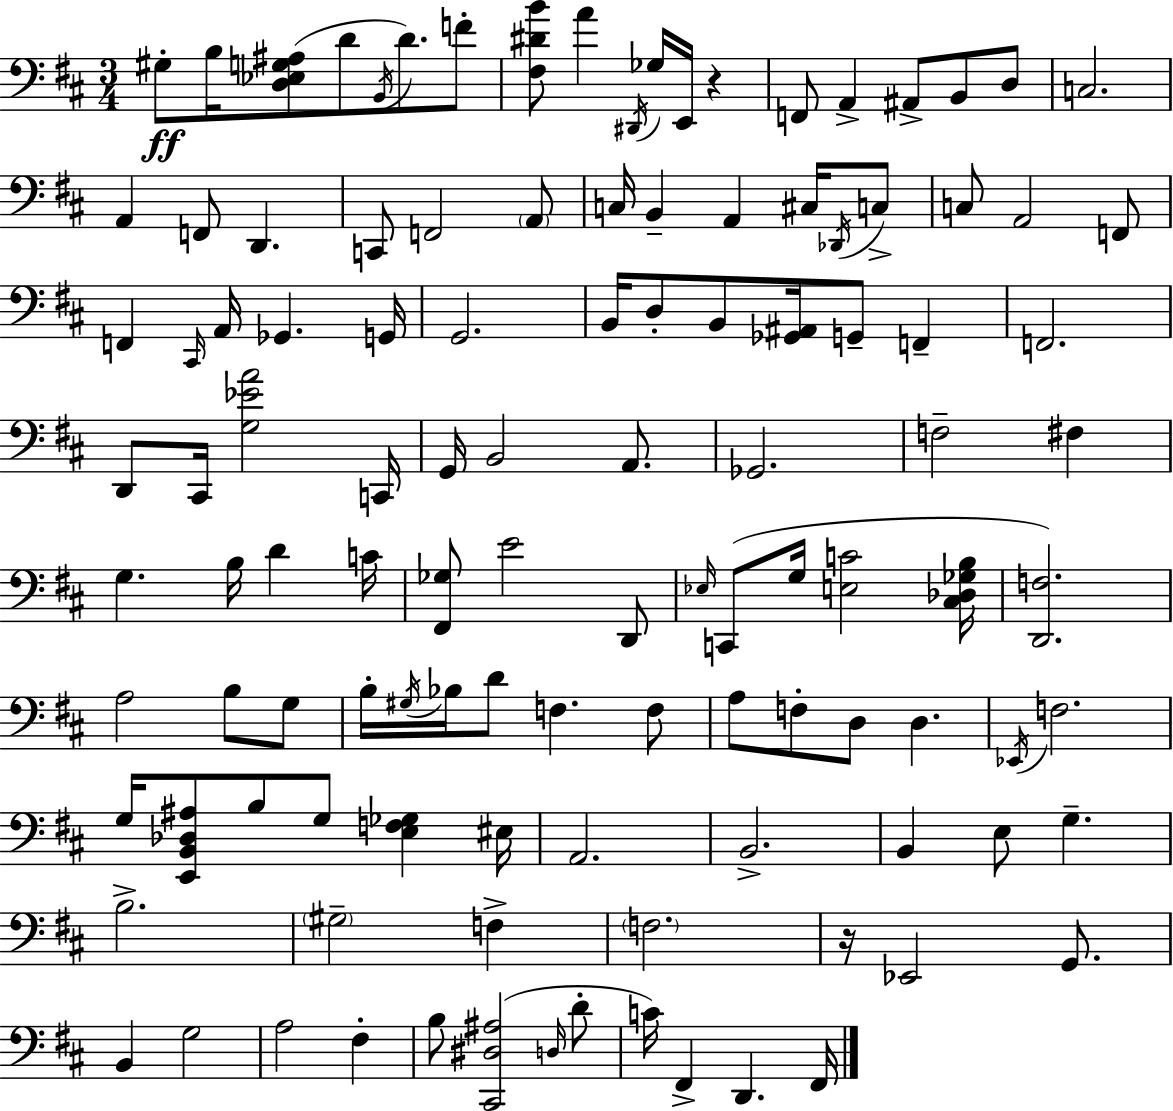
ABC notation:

X:1
T:
M:3/4
L:1/8
K:D clef=bass
!ff!.^G, B,/2 ([D,_E,=G,^A,] D {/B,,/2} D3/2) .=F | [F,^DB] A2 {/^D,,/2} _G,/2 E,,/2 z2 | =F,, !accent!A,,2 !accent!^A,, B,, D, | =C,6 |
A,,2 =F,, D,,3 | =C,, =F,,4 A,, | =C,/2 !tenuto!B,,2 A,,2 ^C,/2 {/_D,,/2} !accent!=C, | =C, A,,4 =F,, |
=F,,2 {C,,/2} A,,/2 _G,,3 =G,,/2 | G,,6 | B,,/2 .D, B,, [_G,,^A,,]/2 !tenuto!=G,, !tenuto!=F,,2 | =F,,6 |
D,, C,,/2 [G,_EA]4 =C,,/2 | G,,/2 B,,4 A,,3/2 | _G,,6 | !tenuto!=F,4 ^F,2 |
G,3 B,/2 D2 =C/2 | [F,,_G,] E4 D,, | {_E,/2} (=C,, G,/2 [=E,=C]4 [^C,_D,_G,B,]/2 | [D,,=F,]6) |
A,4 B, G, | .B,/2 {/^G,/2} _B,/2 D =F,3 =F, | A, .=F, D, D,3 | {/_E,,/2} =F,6 |
G,/2 [E,,B,,_D,^A,] B, G, [E,=F,_G,]2 ^E,/2 | A,,6 | !accent!B,,6 | B,,2 E, !tenuto!G,3 |
!accent!B,6 | !tenuto!^G,4 !accent!=F,2 | =F,6 | z/2 _E,,4 G,,3/2 |
B,,2 G,4 | A,4 .F,2 | B, ([C,,^D,^A,]4 {=D,/2} .=D | =C/2) !accent!F,,2 D,,3 F,,/2 |]